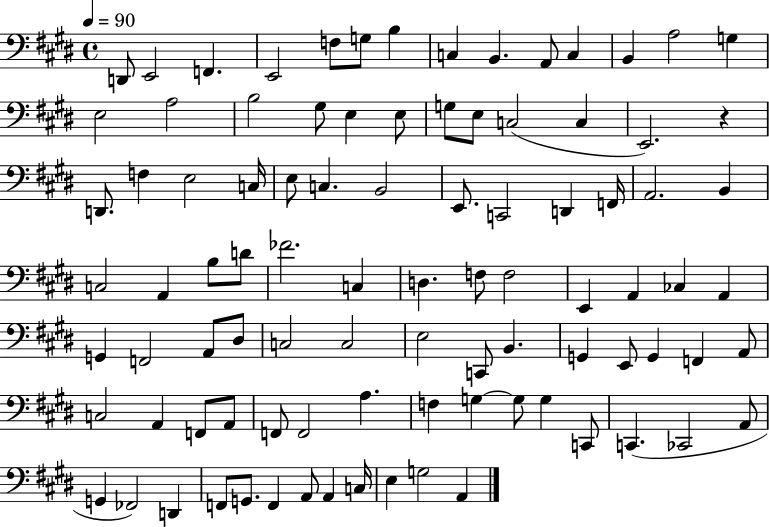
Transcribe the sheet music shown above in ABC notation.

X:1
T:
M:C
L:1/8
Q:1/4=90
K:E clef=bass
=D,, E,,4 =F,,3 | E,,4 =F, =G, B,2 | =C,2 B,,3 A,, =C,2 | B,,2 A,4 =G,2 |
E,4 A,4 | B,4 G, E,2 E, | =G, E, (=C,4 =C,2 | E,,6) z2 |
=D,,3/2 =F,2 E,4 =C,/2 | E, =C,3 B,,4 | E,,3/2 =C,,4 =D,,2 =F,,/2 | A,,6 B,,2 |
=C,4 A,,2 B, =D | _F6 =C,2 | =D,3 =F, =F,4 | E,,2 A,,2 _C,2 A,,2 |
=G,,2 =F,,4 A,, D, | =C,4 =C,4 | E,4 =C,, B,,3 | =G,,2 E,, =G,,2 =F,,2 A,, |
=C,4 A,,2 =F,, A,, | =F,, =F,,4 A,3 | =F,2 =G,2- =G, =G,2 =C,, | (=C,,3 _C,,4 A,, |
=G,,2 _F,,4) =D,,2 | =F,, =G,,3/2 =F,,2 A,, A,,2 =C,/2 | E,2 =G,4 A,,2 |]